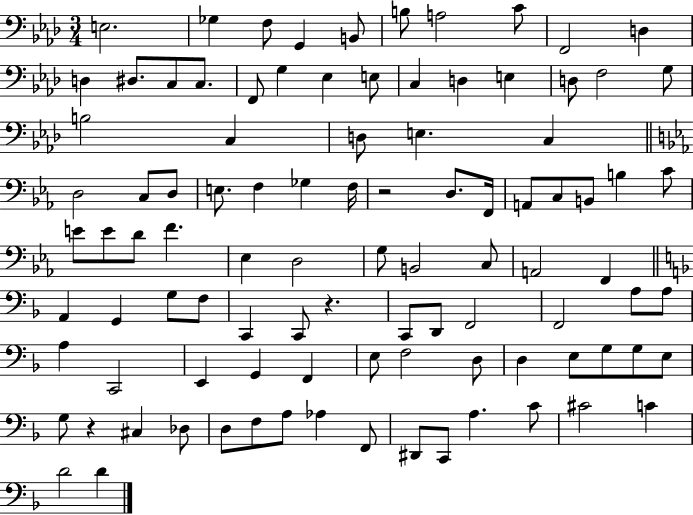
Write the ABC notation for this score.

X:1
T:
M:3/4
L:1/8
K:Ab clef=bass
=E,6 | _G,2 F, =G,,2 =B,, | =B, =A,4 C | F,,4 =D,2 |
=D,2 ^D,3/2 C, C,3/2 | F,, G,2 E,2 =E, | C,2 =D,2 =E,2 | =D, F,4 G, |
=B,4 C,2 | =D, =E,3 C,2 ||
K:Cm clef=bass
D,4 C, D, | =E,3/2 F,2 _G,2 F,/2 | z4 D,3/2 F,,/2 | =A,, C, =B,, =B,2 C |
=E =E D F3 | E,2 D,4 | G, =B,,4 C, | =A,,4 F,,2 ||
K:F clef=bass
A,,2 G,,2 G, F, | C,,2 C,, z3 | C,, D,, F,,4 | F,,4 A, A, |
A,2 C,,4 | E,,2 G,,2 F,,2 | E, F,4 D, | D,2 E, G, G, E, |
G, z2 ^C,2 _D, | D, F, A, _A,2 F,, | ^D,, C,, A,3 C | ^C4 =C2 |
D4 D2 |]